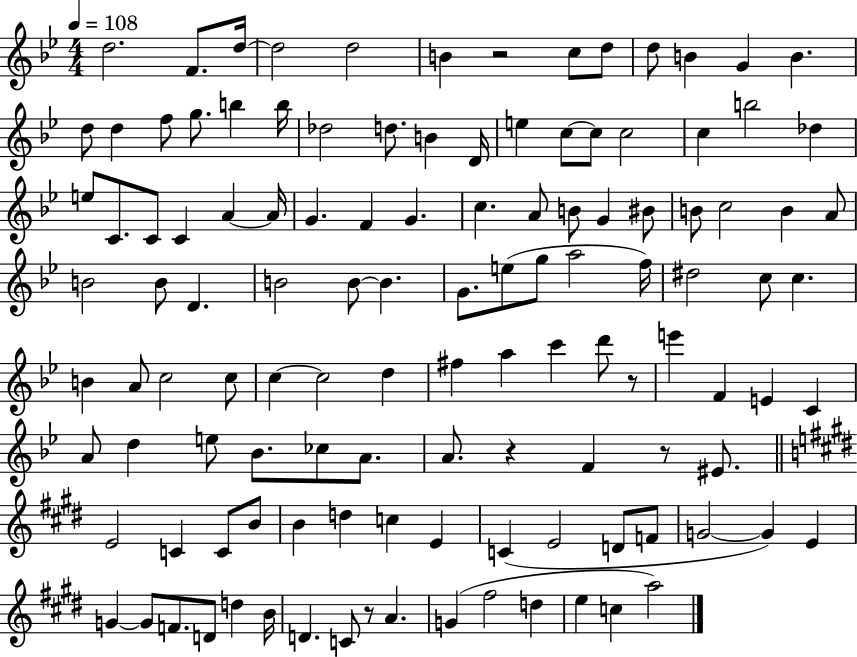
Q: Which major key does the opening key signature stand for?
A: Bb major